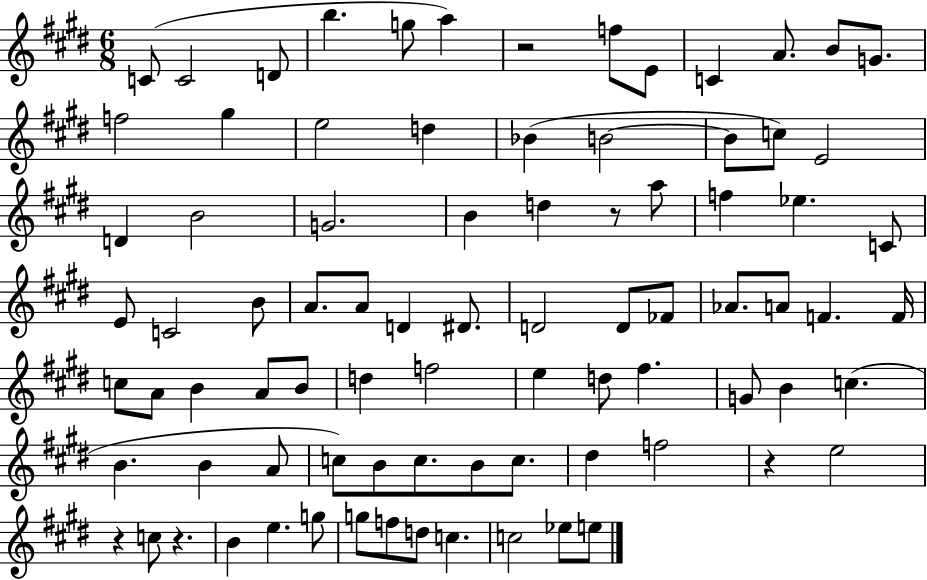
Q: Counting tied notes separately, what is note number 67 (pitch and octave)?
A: F5